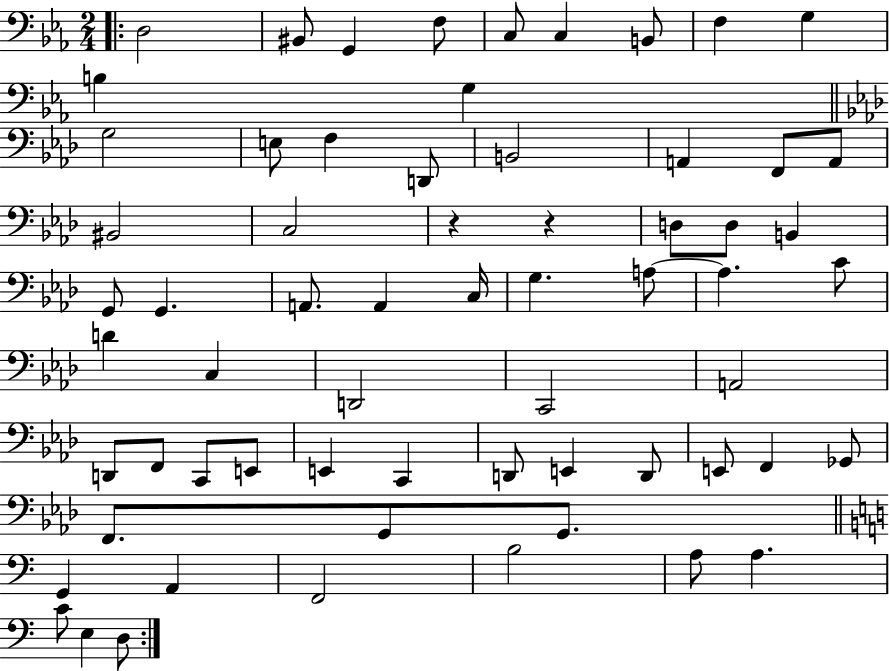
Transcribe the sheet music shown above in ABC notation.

X:1
T:
M:2/4
L:1/8
K:Eb clef=bass
|: D,4 | ^B,, G,,2 F, | C, C,2 =B,, | F,2 G,2 |
=B,2 G,2 ||
K:Ab clef=bass
G,4 | =E, F,2 =D,, | =B,,4 | =A,,2 F,, =A,, |
^B,,4 | C,4 | z2 z2 | =D, =D, =B,,2 |
G,, G,,3 | =A,,3/2 =A,,2 C,/2 | G,3 =A,- | =A,3 C |
=D2 C,2 | =D,,4 | C,,4 | =A,,4 |
=D,, F,, C,, =E,, | =E,,2 C,,2 | =D,, =E,,2 =D,, | =E,, F,,2 _G,, |
F,,3/2 G,, G,,3/2 ||
K:C clef=bass
G,,2 A,,2 | F,,4 | B,4 | A, A,3 |
C E,2 D, :|